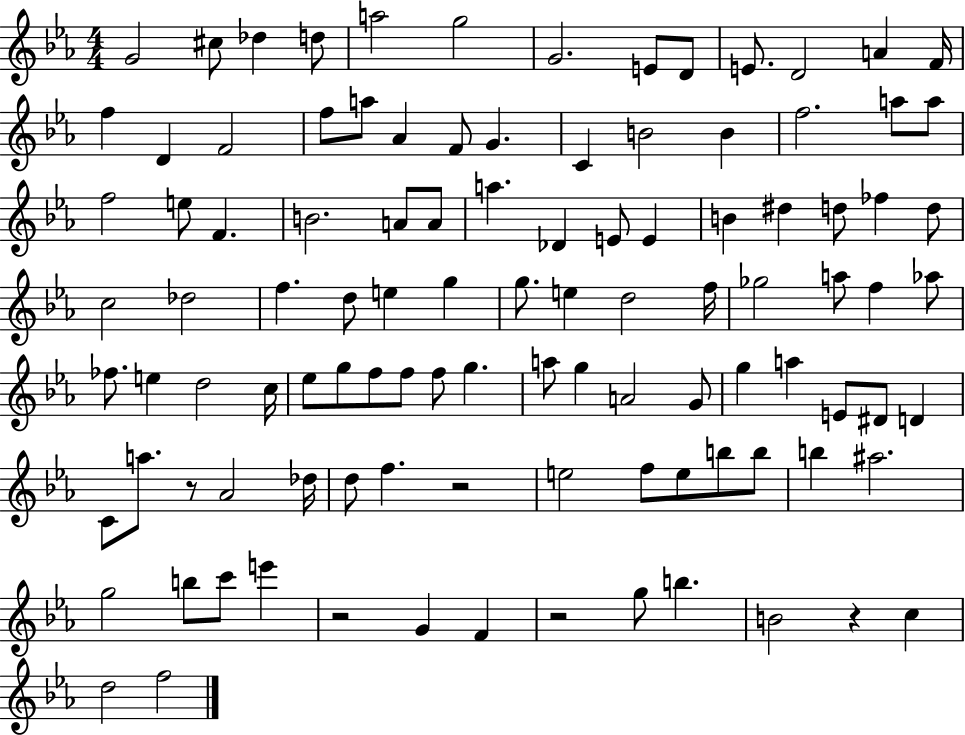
X:1
T:
M:4/4
L:1/8
K:Eb
G4 ^c _d2 =d | =a4 g4 | G6 =E D | =E3/2 D4 =A2 F/2 |
f2 D2 F4 | f =a _A2 F G3 | C2 =B4 =B2 | f6 =a =a |
f4 =e F3 | =B6 =A =A | =a3 _D2 =E =E2 | =B2 ^d2 =d _f2 =d |
c4 _d4 | f3 d =e2 g2 | g3/2 =e2 d4 f/2 | _g4 =a f2 _a |
_f3/2 =e2 d4 c/2 | e g f f f g3 | =a g2 =A4 G | g2 =a2 =E ^D =D2 |
C =a3/2 z _A4 _d/2 | d f3 z4 | =e4 f =e =b =b | =b2 ^a6 |
g4 =b c' =e'2 | z4 G2 F2 | z4 g =b3 | =B4 z2 c2 |
d4 f4 |]